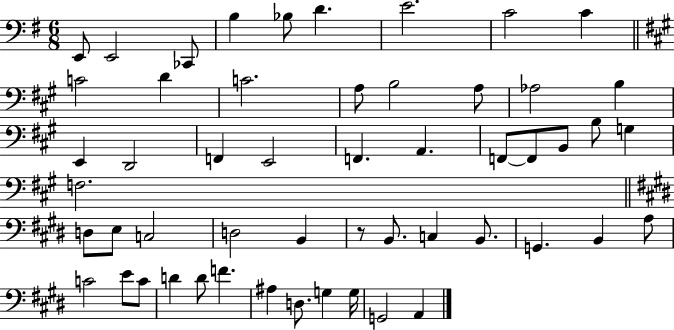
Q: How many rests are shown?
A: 1